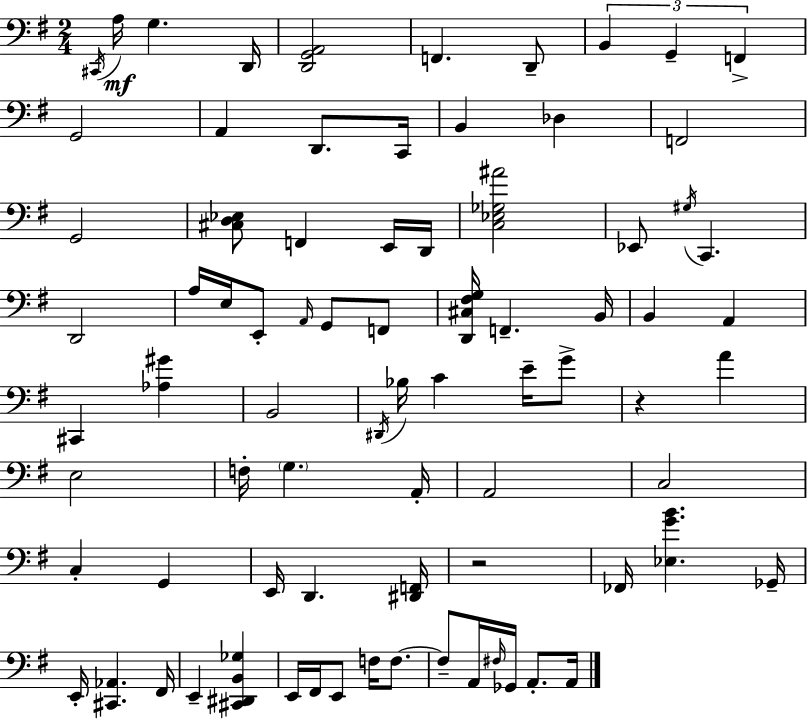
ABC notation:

X:1
T:
M:2/4
L:1/8
K:Em clef=bass
{/^C,,/2} !mf!A,/2 G,3 D,,/2 | [D,,G,,A,,]4 | =F,,3 !tenuto!D,, | (3B,,2 !tenuto!G,,2 !accent!=F,,2 |
G,,4 | A,,2 D,,3/2 C,,/2 | B,,2 _D,2 | =F,,4 |
G,,4 | [^C,D,_E,] =F,,2 =E,,/2 D,,/2 | [C,_E,_G,^A]4 | _E,, {/^G,/2} C,,3 |
D,,4 | A,/2 E,/2 .E,, {A,,/2} G,, =F,, | [D,,^C,F,G,]/2 !tenuto!=F,,3 B,,/2 | B,,2 A,,2 |
^C,,2 [_A,^G]2 | B,,4 | {/^D,,/2} _B,/2 C2 !tenuto!E/2 !accent!G | z2 A2 |
E,4 | .=F,/2 G,3 .A,,/2 | A,,4 | C,4 |
.C,2 G,,2 | E,,/2 D,,3 [^D,,=F,,]/2 | z4 | _F,,/2 [_E,GB]3 !tenuto!_G,,/2 |
.E,,/2 [^C,,_A,,]3 F,,/2 | !tenuto!E,,2 [^C,,^D,,B,,_G,]2 | E,,/2 F,,/2 E,, =F,/2 =F,3/2- | !tenuto!=F, A,,/2 {^F,/2} _G,,/2 .A,,3/2 A,,/2 |]